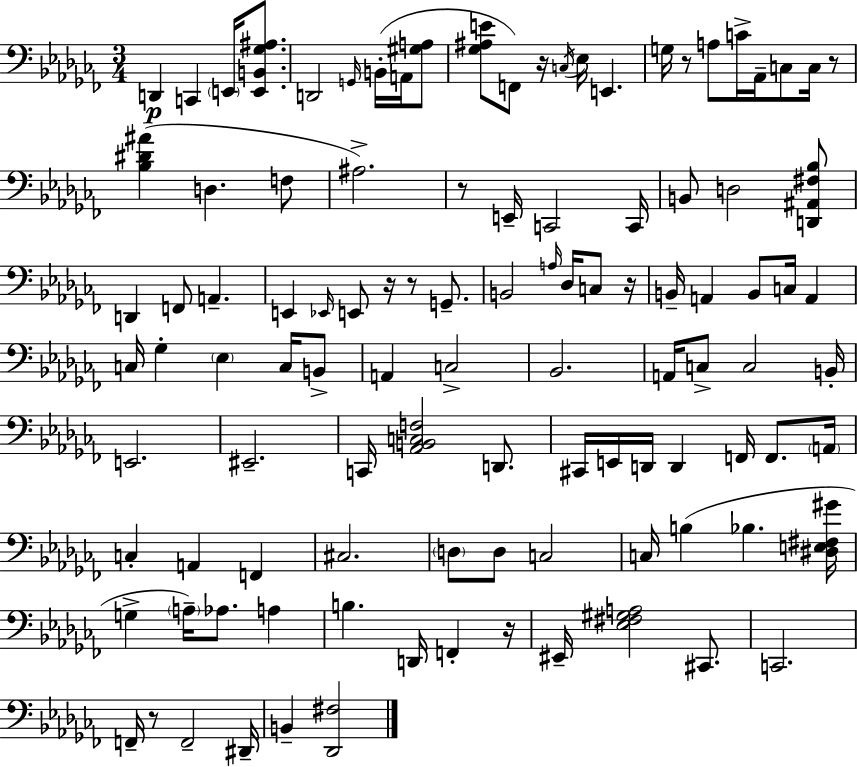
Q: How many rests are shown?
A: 9